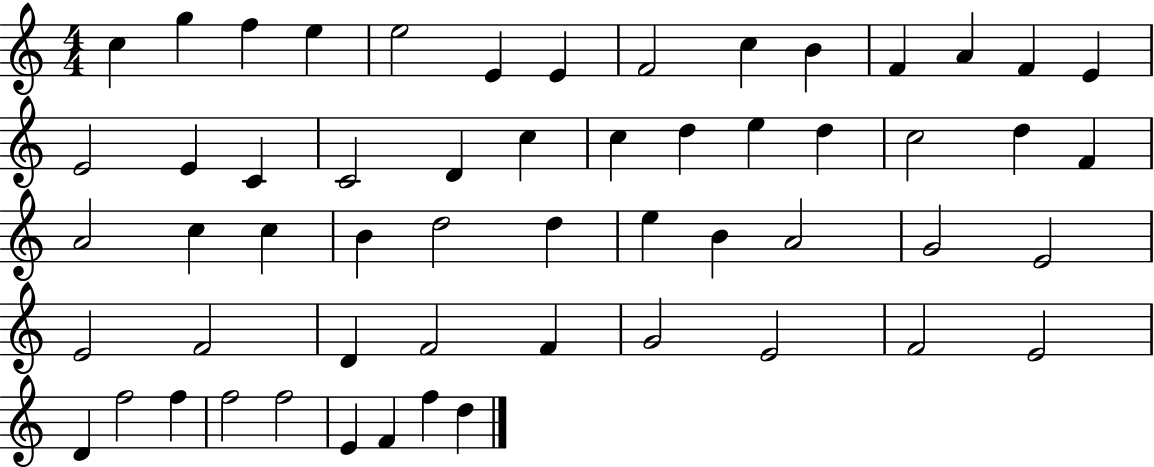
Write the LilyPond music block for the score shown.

{
  \clef treble
  \numericTimeSignature
  \time 4/4
  \key c \major
  c''4 g''4 f''4 e''4 | e''2 e'4 e'4 | f'2 c''4 b'4 | f'4 a'4 f'4 e'4 | \break e'2 e'4 c'4 | c'2 d'4 c''4 | c''4 d''4 e''4 d''4 | c''2 d''4 f'4 | \break a'2 c''4 c''4 | b'4 d''2 d''4 | e''4 b'4 a'2 | g'2 e'2 | \break e'2 f'2 | d'4 f'2 f'4 | g'2 e'2 | f'2 e'2 | \break d'4 f''2 f''4 | f''2 f''2 | e'4 f'4 f''4 d''4 | \bar "|."
}